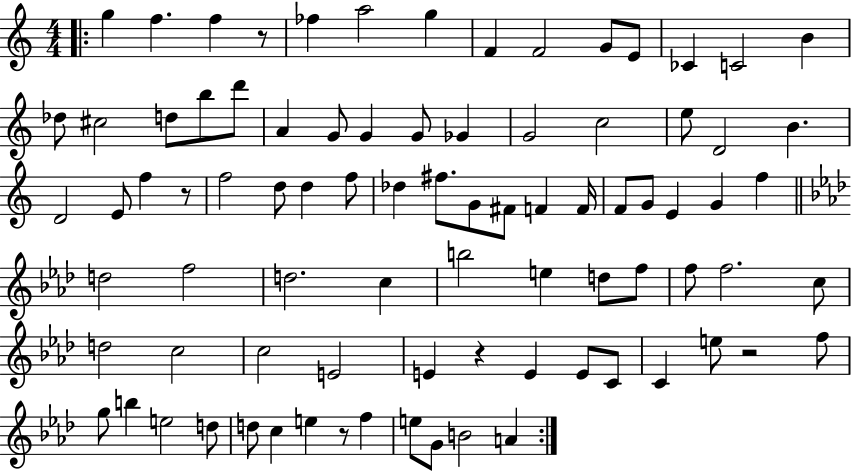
G5/q F5/q. F5/q R/e Fb5/q A5/h G5/q F4/q F4/h G4/e E4/e Cb4/q C4/h B4/q Db5/e C#5/h D5/e B5/e D6/e A4/q G4/e G4/q G4/e Gb4/q G4/h C5/h E5/e D4/h B4/q. D4/h E4/e F5/q R/e F5/h D5/e D5/q F5/e Db5/q F#5/e. G4/e F#4/e F4/q F4/s F4/e G4/e E4/q G4/q F5/q D5/h F5/h D5/h. C5/q B5/h E5/q D5/e F5/e F5/e F5/h. C5/e D5/h C5/h C5/h E4/h E4/q R/q E4/q E4/e C4/e C4/q E5/e R/h F5/e G5/e B5/q E5/h D5/e D5/e C5/q E5/q R/e F5/q E5/e G4/e B4/h A4/q